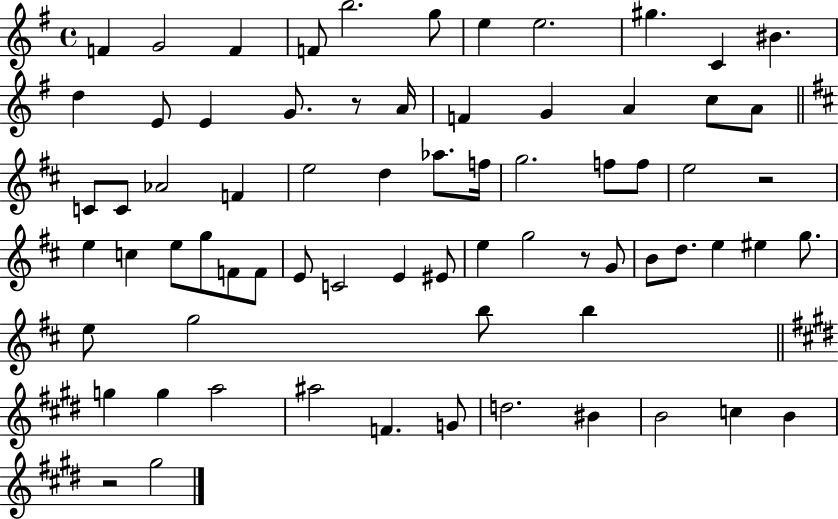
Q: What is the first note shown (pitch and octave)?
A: F4